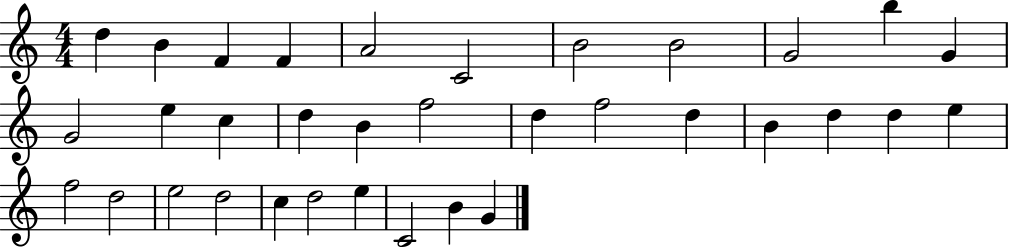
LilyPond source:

{
  \clef treble
  \numericTimeSignature
  \time 4/4
  \key c \major
  d''4 b'4 f'4 f'4 | a'2 c'2 | b'2 b'2 | g'2 b''4 g'4 | \break g'2 e''4 c''4 | d''4 b'4 f''2 | d''4 f''2 d''4 | b'4 d''4 d''4 e''4 | \break f''2 d''2 | e''2 d''2 | c''4 d''2 e''4 | c'2 b'4 g'4 | \break \bar "|."
}